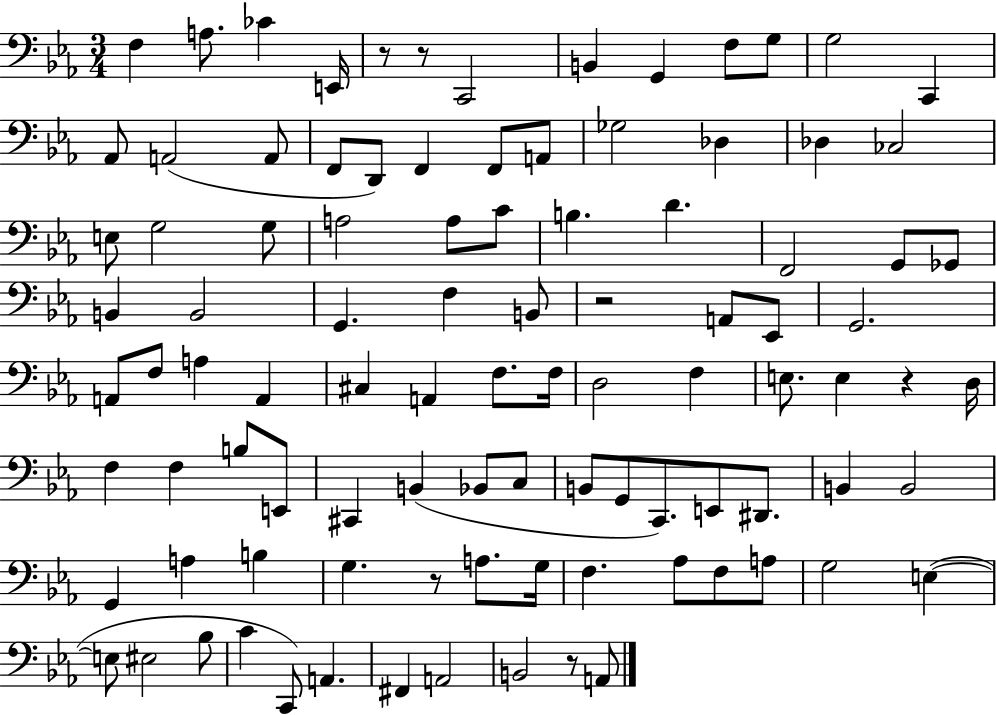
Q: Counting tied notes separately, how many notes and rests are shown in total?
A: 98